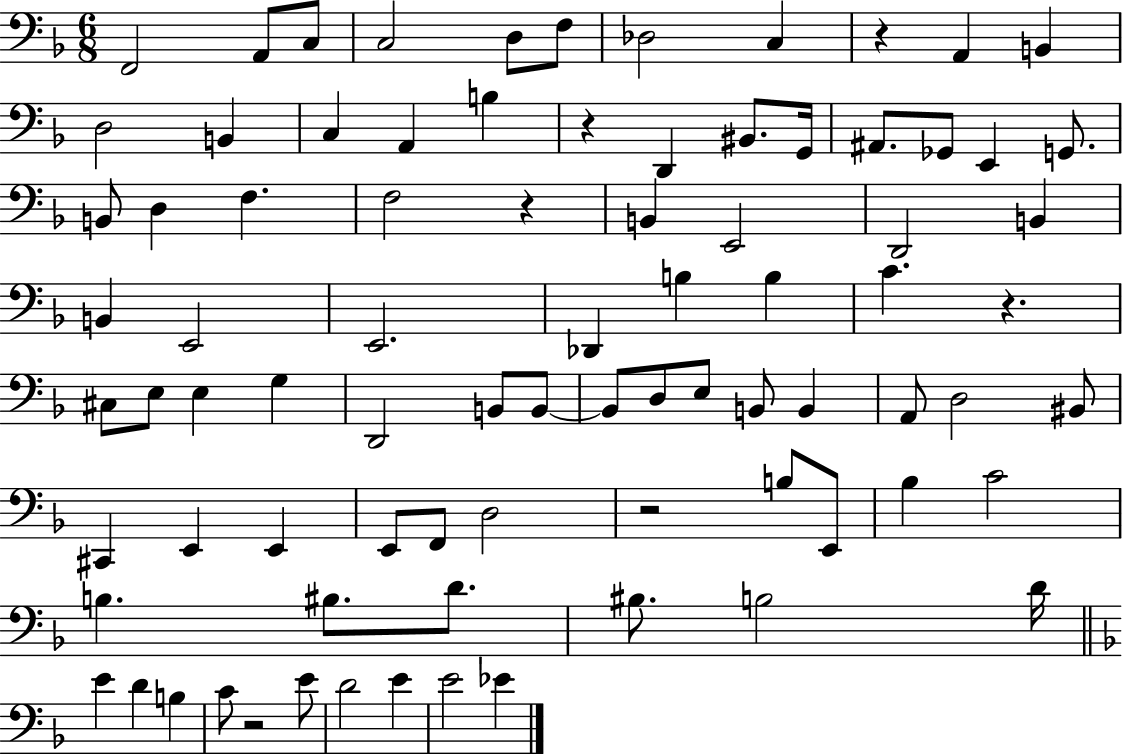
{
  \clef bass
  \numericTimeSignature
  \time 6/8
  \key f \major
  f,2 a,8 c8 | c2 d8 f8 | des2 c4 | r4 a,4 b,4 | \break d2 b,4 | c4 a,4 b4 | r4 d,4 bis,8. g,16 | ais,8. ges,8 e,4 g,8. | \break b,8 d4 f4. | f2 r4 | b,4 e,2 | d,2 b,4 | \break b,4 e,2 | e,2. | des,4 b4 b4 | c'4. r4. | \break cis8 e8 e4 g4 | d,2 b,8 b,8~ | b,8 d8 e8 b,8 b,4 | a,8 d2 bis,8 | \break cis,4 e,4 e,4 | e,8 f,8 d2 | r2 b8 e,8 | bes4 c'2 | \break b4. bis8. d'8. | bis8. b2 d'16 | \bar "||" \break \key d \minor e'4 d'4 b4 | c'8 r2 e'8 | d'2 e'4 | e'2 ees'4 | \break \bar "|."
}